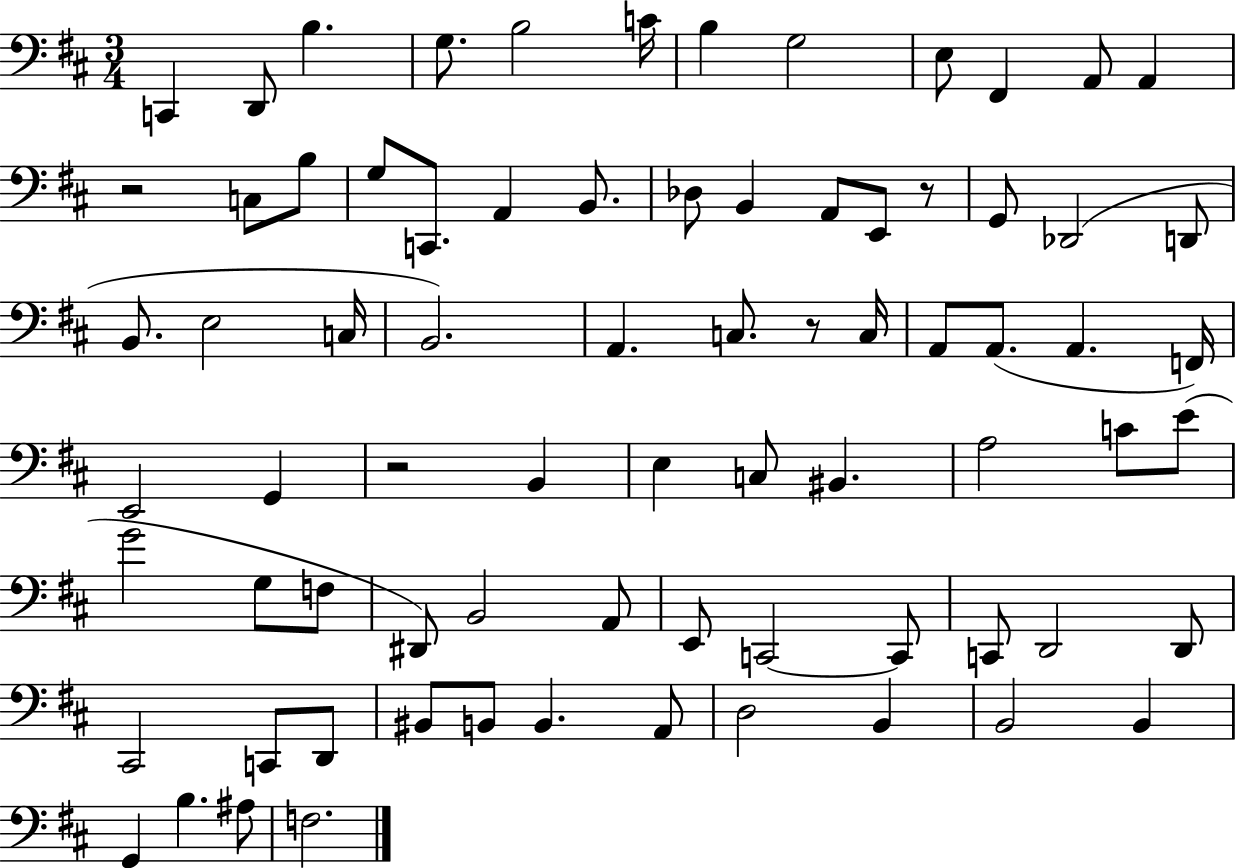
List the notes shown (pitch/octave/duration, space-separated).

C2/q D2/e B3/q. G3/e. B3/h C4/s B3/q G3/h E3/e F#2/q A2/e A2/q R/h C3/e B3/e G3/e C2/e. A2/q B2/e. Db3/e B2/q A2/e E2/e R/e G2/e Db2/h D2/e B2/e. E3/h C3/s B2/h. A2/q. C3/e. R/e C3/s A2/e A2/e. A2/q. F2/s E2/h G2/q R/h B2/q E3/q C3/e B#2/q. A3/h C4/e E4/e G4/h G3/e F3/e D#2/e B2/h A2/e E2/e C2/h C2/e C2/e D2/h D2/e C#2/h C2/e D2/e B#2/e B2/e B2/q. A2/e D3/h B2/q B2/h B2/q G2/q B3/q. A#3/e F3/h.